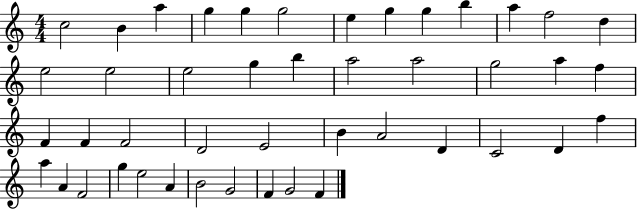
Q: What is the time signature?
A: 4/4